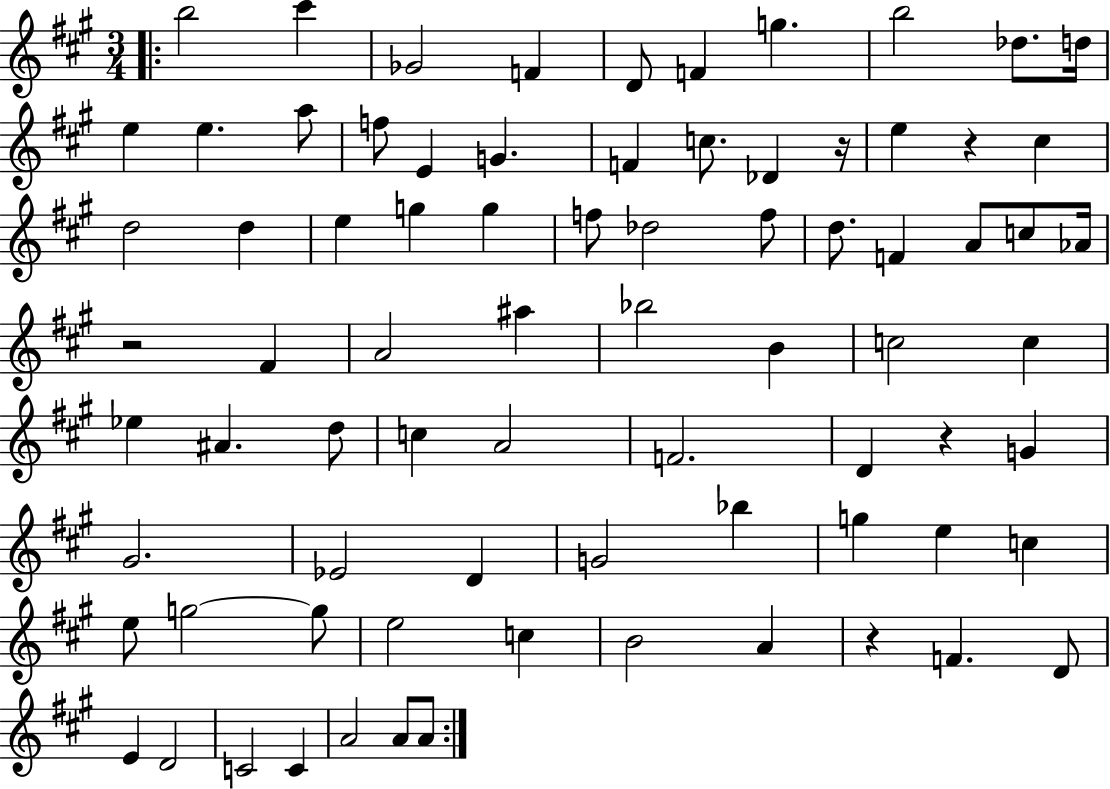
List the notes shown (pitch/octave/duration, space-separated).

B5/h C#6/q Gb4/h F4/q D4/e F4/q G5/q. B5/h Db5/e. D5/s E5/q E5/q. A5/e F5/e E4/q G4/q. F4/q C5/e. Db4/q R/s E5/q R/q C#5/q D5/h D5/q E5/q G5/q G5/q F5/e Db5/h F5/e D5/e. F4/q A4/e C5/e Ab4/s R/h F#4/q A4/h A#5/q Bb5/h B4/q C5/h C5/q Eb5/q A#4/q. D5/e C5/q A4/h F4/h. D4/q R/q G4/q G#4/h. Eb4/h D4/q G4/h Bb5/q G5/q E5/q C5/q E5/e G5/h G5/e E5/h C5/q B4/h A4/q R/q F4/q. D4/e E4/q D4/h C4/h C4/q A4/h A4/e A4/e